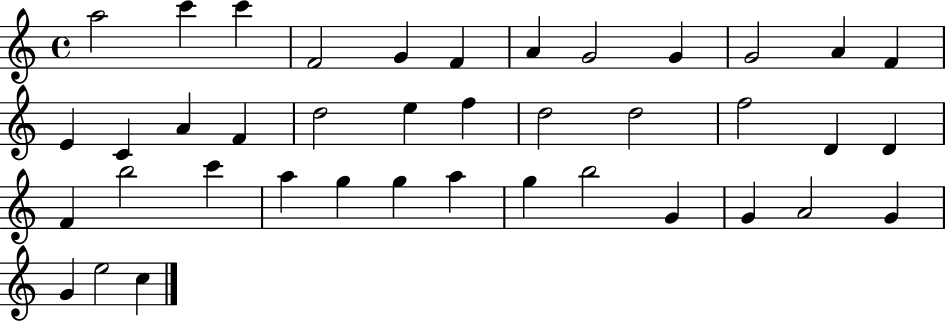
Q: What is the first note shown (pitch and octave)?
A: A5